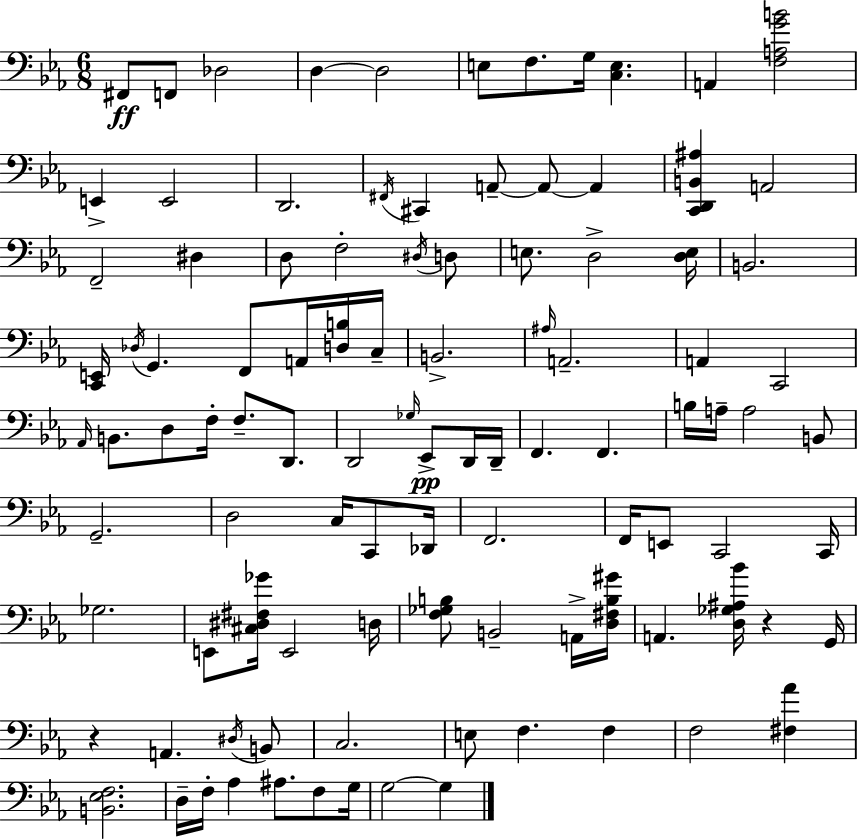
{
  \clef bass
  \numericTimeSignature
  \time 6/8
  \key ees \major
  fis,8\ff f,8 des2 | d4~ d2 | e8 f8. g16 <c e>4. | a,4 <f a g' b'>2 | \break e,4-> e,2 | d,2. | \acciaccatura { fis,16 } cis,4 a,8--~ a,8~ a,4 | <c, d, b, ais>4 a,2 | \break f,2-- dis4 | d8 f2-. \acciaccatura { dis16 } d8 | e8. d2-> <d e>16 | b,2. | \break <c, e,>16 \acciaccatura { des16 } g,4. f,8 a,16 <d b>16 c16-- | b,2.-> | \grace { ais16 } a,2.-- | a,4 c,2 | \break \grace { aes,16 } b,8. d8 f16-. f8.-- d,8. | d,2 \grace { ges16 } ees,8->\pp d,16 d,16-- | f,4. f,4. | b16 a16-- a2 b,8 | \break g,2.-- | d2 c16 c,8 des,16 | f,2. | f,16 e,8 c,2 c,16 | \break ges2. | e,8 <cis dis fis ges'>16 e,2 d16 | <f ges b>8 b,2-- a,16-> <d fis b gis'>16 | a,4. <d ges ais bes'>16 r4 g,16 | \break r4 a,4. \acciaccatura { dis16 } b,8 | c2. | e8 f4. f4 | f2 <fis aes'>4 | \break <b, ees f>2. | d16-- f16-. aes4 ais8. f8 g16 | g2~ g4 | \bar "|."
}